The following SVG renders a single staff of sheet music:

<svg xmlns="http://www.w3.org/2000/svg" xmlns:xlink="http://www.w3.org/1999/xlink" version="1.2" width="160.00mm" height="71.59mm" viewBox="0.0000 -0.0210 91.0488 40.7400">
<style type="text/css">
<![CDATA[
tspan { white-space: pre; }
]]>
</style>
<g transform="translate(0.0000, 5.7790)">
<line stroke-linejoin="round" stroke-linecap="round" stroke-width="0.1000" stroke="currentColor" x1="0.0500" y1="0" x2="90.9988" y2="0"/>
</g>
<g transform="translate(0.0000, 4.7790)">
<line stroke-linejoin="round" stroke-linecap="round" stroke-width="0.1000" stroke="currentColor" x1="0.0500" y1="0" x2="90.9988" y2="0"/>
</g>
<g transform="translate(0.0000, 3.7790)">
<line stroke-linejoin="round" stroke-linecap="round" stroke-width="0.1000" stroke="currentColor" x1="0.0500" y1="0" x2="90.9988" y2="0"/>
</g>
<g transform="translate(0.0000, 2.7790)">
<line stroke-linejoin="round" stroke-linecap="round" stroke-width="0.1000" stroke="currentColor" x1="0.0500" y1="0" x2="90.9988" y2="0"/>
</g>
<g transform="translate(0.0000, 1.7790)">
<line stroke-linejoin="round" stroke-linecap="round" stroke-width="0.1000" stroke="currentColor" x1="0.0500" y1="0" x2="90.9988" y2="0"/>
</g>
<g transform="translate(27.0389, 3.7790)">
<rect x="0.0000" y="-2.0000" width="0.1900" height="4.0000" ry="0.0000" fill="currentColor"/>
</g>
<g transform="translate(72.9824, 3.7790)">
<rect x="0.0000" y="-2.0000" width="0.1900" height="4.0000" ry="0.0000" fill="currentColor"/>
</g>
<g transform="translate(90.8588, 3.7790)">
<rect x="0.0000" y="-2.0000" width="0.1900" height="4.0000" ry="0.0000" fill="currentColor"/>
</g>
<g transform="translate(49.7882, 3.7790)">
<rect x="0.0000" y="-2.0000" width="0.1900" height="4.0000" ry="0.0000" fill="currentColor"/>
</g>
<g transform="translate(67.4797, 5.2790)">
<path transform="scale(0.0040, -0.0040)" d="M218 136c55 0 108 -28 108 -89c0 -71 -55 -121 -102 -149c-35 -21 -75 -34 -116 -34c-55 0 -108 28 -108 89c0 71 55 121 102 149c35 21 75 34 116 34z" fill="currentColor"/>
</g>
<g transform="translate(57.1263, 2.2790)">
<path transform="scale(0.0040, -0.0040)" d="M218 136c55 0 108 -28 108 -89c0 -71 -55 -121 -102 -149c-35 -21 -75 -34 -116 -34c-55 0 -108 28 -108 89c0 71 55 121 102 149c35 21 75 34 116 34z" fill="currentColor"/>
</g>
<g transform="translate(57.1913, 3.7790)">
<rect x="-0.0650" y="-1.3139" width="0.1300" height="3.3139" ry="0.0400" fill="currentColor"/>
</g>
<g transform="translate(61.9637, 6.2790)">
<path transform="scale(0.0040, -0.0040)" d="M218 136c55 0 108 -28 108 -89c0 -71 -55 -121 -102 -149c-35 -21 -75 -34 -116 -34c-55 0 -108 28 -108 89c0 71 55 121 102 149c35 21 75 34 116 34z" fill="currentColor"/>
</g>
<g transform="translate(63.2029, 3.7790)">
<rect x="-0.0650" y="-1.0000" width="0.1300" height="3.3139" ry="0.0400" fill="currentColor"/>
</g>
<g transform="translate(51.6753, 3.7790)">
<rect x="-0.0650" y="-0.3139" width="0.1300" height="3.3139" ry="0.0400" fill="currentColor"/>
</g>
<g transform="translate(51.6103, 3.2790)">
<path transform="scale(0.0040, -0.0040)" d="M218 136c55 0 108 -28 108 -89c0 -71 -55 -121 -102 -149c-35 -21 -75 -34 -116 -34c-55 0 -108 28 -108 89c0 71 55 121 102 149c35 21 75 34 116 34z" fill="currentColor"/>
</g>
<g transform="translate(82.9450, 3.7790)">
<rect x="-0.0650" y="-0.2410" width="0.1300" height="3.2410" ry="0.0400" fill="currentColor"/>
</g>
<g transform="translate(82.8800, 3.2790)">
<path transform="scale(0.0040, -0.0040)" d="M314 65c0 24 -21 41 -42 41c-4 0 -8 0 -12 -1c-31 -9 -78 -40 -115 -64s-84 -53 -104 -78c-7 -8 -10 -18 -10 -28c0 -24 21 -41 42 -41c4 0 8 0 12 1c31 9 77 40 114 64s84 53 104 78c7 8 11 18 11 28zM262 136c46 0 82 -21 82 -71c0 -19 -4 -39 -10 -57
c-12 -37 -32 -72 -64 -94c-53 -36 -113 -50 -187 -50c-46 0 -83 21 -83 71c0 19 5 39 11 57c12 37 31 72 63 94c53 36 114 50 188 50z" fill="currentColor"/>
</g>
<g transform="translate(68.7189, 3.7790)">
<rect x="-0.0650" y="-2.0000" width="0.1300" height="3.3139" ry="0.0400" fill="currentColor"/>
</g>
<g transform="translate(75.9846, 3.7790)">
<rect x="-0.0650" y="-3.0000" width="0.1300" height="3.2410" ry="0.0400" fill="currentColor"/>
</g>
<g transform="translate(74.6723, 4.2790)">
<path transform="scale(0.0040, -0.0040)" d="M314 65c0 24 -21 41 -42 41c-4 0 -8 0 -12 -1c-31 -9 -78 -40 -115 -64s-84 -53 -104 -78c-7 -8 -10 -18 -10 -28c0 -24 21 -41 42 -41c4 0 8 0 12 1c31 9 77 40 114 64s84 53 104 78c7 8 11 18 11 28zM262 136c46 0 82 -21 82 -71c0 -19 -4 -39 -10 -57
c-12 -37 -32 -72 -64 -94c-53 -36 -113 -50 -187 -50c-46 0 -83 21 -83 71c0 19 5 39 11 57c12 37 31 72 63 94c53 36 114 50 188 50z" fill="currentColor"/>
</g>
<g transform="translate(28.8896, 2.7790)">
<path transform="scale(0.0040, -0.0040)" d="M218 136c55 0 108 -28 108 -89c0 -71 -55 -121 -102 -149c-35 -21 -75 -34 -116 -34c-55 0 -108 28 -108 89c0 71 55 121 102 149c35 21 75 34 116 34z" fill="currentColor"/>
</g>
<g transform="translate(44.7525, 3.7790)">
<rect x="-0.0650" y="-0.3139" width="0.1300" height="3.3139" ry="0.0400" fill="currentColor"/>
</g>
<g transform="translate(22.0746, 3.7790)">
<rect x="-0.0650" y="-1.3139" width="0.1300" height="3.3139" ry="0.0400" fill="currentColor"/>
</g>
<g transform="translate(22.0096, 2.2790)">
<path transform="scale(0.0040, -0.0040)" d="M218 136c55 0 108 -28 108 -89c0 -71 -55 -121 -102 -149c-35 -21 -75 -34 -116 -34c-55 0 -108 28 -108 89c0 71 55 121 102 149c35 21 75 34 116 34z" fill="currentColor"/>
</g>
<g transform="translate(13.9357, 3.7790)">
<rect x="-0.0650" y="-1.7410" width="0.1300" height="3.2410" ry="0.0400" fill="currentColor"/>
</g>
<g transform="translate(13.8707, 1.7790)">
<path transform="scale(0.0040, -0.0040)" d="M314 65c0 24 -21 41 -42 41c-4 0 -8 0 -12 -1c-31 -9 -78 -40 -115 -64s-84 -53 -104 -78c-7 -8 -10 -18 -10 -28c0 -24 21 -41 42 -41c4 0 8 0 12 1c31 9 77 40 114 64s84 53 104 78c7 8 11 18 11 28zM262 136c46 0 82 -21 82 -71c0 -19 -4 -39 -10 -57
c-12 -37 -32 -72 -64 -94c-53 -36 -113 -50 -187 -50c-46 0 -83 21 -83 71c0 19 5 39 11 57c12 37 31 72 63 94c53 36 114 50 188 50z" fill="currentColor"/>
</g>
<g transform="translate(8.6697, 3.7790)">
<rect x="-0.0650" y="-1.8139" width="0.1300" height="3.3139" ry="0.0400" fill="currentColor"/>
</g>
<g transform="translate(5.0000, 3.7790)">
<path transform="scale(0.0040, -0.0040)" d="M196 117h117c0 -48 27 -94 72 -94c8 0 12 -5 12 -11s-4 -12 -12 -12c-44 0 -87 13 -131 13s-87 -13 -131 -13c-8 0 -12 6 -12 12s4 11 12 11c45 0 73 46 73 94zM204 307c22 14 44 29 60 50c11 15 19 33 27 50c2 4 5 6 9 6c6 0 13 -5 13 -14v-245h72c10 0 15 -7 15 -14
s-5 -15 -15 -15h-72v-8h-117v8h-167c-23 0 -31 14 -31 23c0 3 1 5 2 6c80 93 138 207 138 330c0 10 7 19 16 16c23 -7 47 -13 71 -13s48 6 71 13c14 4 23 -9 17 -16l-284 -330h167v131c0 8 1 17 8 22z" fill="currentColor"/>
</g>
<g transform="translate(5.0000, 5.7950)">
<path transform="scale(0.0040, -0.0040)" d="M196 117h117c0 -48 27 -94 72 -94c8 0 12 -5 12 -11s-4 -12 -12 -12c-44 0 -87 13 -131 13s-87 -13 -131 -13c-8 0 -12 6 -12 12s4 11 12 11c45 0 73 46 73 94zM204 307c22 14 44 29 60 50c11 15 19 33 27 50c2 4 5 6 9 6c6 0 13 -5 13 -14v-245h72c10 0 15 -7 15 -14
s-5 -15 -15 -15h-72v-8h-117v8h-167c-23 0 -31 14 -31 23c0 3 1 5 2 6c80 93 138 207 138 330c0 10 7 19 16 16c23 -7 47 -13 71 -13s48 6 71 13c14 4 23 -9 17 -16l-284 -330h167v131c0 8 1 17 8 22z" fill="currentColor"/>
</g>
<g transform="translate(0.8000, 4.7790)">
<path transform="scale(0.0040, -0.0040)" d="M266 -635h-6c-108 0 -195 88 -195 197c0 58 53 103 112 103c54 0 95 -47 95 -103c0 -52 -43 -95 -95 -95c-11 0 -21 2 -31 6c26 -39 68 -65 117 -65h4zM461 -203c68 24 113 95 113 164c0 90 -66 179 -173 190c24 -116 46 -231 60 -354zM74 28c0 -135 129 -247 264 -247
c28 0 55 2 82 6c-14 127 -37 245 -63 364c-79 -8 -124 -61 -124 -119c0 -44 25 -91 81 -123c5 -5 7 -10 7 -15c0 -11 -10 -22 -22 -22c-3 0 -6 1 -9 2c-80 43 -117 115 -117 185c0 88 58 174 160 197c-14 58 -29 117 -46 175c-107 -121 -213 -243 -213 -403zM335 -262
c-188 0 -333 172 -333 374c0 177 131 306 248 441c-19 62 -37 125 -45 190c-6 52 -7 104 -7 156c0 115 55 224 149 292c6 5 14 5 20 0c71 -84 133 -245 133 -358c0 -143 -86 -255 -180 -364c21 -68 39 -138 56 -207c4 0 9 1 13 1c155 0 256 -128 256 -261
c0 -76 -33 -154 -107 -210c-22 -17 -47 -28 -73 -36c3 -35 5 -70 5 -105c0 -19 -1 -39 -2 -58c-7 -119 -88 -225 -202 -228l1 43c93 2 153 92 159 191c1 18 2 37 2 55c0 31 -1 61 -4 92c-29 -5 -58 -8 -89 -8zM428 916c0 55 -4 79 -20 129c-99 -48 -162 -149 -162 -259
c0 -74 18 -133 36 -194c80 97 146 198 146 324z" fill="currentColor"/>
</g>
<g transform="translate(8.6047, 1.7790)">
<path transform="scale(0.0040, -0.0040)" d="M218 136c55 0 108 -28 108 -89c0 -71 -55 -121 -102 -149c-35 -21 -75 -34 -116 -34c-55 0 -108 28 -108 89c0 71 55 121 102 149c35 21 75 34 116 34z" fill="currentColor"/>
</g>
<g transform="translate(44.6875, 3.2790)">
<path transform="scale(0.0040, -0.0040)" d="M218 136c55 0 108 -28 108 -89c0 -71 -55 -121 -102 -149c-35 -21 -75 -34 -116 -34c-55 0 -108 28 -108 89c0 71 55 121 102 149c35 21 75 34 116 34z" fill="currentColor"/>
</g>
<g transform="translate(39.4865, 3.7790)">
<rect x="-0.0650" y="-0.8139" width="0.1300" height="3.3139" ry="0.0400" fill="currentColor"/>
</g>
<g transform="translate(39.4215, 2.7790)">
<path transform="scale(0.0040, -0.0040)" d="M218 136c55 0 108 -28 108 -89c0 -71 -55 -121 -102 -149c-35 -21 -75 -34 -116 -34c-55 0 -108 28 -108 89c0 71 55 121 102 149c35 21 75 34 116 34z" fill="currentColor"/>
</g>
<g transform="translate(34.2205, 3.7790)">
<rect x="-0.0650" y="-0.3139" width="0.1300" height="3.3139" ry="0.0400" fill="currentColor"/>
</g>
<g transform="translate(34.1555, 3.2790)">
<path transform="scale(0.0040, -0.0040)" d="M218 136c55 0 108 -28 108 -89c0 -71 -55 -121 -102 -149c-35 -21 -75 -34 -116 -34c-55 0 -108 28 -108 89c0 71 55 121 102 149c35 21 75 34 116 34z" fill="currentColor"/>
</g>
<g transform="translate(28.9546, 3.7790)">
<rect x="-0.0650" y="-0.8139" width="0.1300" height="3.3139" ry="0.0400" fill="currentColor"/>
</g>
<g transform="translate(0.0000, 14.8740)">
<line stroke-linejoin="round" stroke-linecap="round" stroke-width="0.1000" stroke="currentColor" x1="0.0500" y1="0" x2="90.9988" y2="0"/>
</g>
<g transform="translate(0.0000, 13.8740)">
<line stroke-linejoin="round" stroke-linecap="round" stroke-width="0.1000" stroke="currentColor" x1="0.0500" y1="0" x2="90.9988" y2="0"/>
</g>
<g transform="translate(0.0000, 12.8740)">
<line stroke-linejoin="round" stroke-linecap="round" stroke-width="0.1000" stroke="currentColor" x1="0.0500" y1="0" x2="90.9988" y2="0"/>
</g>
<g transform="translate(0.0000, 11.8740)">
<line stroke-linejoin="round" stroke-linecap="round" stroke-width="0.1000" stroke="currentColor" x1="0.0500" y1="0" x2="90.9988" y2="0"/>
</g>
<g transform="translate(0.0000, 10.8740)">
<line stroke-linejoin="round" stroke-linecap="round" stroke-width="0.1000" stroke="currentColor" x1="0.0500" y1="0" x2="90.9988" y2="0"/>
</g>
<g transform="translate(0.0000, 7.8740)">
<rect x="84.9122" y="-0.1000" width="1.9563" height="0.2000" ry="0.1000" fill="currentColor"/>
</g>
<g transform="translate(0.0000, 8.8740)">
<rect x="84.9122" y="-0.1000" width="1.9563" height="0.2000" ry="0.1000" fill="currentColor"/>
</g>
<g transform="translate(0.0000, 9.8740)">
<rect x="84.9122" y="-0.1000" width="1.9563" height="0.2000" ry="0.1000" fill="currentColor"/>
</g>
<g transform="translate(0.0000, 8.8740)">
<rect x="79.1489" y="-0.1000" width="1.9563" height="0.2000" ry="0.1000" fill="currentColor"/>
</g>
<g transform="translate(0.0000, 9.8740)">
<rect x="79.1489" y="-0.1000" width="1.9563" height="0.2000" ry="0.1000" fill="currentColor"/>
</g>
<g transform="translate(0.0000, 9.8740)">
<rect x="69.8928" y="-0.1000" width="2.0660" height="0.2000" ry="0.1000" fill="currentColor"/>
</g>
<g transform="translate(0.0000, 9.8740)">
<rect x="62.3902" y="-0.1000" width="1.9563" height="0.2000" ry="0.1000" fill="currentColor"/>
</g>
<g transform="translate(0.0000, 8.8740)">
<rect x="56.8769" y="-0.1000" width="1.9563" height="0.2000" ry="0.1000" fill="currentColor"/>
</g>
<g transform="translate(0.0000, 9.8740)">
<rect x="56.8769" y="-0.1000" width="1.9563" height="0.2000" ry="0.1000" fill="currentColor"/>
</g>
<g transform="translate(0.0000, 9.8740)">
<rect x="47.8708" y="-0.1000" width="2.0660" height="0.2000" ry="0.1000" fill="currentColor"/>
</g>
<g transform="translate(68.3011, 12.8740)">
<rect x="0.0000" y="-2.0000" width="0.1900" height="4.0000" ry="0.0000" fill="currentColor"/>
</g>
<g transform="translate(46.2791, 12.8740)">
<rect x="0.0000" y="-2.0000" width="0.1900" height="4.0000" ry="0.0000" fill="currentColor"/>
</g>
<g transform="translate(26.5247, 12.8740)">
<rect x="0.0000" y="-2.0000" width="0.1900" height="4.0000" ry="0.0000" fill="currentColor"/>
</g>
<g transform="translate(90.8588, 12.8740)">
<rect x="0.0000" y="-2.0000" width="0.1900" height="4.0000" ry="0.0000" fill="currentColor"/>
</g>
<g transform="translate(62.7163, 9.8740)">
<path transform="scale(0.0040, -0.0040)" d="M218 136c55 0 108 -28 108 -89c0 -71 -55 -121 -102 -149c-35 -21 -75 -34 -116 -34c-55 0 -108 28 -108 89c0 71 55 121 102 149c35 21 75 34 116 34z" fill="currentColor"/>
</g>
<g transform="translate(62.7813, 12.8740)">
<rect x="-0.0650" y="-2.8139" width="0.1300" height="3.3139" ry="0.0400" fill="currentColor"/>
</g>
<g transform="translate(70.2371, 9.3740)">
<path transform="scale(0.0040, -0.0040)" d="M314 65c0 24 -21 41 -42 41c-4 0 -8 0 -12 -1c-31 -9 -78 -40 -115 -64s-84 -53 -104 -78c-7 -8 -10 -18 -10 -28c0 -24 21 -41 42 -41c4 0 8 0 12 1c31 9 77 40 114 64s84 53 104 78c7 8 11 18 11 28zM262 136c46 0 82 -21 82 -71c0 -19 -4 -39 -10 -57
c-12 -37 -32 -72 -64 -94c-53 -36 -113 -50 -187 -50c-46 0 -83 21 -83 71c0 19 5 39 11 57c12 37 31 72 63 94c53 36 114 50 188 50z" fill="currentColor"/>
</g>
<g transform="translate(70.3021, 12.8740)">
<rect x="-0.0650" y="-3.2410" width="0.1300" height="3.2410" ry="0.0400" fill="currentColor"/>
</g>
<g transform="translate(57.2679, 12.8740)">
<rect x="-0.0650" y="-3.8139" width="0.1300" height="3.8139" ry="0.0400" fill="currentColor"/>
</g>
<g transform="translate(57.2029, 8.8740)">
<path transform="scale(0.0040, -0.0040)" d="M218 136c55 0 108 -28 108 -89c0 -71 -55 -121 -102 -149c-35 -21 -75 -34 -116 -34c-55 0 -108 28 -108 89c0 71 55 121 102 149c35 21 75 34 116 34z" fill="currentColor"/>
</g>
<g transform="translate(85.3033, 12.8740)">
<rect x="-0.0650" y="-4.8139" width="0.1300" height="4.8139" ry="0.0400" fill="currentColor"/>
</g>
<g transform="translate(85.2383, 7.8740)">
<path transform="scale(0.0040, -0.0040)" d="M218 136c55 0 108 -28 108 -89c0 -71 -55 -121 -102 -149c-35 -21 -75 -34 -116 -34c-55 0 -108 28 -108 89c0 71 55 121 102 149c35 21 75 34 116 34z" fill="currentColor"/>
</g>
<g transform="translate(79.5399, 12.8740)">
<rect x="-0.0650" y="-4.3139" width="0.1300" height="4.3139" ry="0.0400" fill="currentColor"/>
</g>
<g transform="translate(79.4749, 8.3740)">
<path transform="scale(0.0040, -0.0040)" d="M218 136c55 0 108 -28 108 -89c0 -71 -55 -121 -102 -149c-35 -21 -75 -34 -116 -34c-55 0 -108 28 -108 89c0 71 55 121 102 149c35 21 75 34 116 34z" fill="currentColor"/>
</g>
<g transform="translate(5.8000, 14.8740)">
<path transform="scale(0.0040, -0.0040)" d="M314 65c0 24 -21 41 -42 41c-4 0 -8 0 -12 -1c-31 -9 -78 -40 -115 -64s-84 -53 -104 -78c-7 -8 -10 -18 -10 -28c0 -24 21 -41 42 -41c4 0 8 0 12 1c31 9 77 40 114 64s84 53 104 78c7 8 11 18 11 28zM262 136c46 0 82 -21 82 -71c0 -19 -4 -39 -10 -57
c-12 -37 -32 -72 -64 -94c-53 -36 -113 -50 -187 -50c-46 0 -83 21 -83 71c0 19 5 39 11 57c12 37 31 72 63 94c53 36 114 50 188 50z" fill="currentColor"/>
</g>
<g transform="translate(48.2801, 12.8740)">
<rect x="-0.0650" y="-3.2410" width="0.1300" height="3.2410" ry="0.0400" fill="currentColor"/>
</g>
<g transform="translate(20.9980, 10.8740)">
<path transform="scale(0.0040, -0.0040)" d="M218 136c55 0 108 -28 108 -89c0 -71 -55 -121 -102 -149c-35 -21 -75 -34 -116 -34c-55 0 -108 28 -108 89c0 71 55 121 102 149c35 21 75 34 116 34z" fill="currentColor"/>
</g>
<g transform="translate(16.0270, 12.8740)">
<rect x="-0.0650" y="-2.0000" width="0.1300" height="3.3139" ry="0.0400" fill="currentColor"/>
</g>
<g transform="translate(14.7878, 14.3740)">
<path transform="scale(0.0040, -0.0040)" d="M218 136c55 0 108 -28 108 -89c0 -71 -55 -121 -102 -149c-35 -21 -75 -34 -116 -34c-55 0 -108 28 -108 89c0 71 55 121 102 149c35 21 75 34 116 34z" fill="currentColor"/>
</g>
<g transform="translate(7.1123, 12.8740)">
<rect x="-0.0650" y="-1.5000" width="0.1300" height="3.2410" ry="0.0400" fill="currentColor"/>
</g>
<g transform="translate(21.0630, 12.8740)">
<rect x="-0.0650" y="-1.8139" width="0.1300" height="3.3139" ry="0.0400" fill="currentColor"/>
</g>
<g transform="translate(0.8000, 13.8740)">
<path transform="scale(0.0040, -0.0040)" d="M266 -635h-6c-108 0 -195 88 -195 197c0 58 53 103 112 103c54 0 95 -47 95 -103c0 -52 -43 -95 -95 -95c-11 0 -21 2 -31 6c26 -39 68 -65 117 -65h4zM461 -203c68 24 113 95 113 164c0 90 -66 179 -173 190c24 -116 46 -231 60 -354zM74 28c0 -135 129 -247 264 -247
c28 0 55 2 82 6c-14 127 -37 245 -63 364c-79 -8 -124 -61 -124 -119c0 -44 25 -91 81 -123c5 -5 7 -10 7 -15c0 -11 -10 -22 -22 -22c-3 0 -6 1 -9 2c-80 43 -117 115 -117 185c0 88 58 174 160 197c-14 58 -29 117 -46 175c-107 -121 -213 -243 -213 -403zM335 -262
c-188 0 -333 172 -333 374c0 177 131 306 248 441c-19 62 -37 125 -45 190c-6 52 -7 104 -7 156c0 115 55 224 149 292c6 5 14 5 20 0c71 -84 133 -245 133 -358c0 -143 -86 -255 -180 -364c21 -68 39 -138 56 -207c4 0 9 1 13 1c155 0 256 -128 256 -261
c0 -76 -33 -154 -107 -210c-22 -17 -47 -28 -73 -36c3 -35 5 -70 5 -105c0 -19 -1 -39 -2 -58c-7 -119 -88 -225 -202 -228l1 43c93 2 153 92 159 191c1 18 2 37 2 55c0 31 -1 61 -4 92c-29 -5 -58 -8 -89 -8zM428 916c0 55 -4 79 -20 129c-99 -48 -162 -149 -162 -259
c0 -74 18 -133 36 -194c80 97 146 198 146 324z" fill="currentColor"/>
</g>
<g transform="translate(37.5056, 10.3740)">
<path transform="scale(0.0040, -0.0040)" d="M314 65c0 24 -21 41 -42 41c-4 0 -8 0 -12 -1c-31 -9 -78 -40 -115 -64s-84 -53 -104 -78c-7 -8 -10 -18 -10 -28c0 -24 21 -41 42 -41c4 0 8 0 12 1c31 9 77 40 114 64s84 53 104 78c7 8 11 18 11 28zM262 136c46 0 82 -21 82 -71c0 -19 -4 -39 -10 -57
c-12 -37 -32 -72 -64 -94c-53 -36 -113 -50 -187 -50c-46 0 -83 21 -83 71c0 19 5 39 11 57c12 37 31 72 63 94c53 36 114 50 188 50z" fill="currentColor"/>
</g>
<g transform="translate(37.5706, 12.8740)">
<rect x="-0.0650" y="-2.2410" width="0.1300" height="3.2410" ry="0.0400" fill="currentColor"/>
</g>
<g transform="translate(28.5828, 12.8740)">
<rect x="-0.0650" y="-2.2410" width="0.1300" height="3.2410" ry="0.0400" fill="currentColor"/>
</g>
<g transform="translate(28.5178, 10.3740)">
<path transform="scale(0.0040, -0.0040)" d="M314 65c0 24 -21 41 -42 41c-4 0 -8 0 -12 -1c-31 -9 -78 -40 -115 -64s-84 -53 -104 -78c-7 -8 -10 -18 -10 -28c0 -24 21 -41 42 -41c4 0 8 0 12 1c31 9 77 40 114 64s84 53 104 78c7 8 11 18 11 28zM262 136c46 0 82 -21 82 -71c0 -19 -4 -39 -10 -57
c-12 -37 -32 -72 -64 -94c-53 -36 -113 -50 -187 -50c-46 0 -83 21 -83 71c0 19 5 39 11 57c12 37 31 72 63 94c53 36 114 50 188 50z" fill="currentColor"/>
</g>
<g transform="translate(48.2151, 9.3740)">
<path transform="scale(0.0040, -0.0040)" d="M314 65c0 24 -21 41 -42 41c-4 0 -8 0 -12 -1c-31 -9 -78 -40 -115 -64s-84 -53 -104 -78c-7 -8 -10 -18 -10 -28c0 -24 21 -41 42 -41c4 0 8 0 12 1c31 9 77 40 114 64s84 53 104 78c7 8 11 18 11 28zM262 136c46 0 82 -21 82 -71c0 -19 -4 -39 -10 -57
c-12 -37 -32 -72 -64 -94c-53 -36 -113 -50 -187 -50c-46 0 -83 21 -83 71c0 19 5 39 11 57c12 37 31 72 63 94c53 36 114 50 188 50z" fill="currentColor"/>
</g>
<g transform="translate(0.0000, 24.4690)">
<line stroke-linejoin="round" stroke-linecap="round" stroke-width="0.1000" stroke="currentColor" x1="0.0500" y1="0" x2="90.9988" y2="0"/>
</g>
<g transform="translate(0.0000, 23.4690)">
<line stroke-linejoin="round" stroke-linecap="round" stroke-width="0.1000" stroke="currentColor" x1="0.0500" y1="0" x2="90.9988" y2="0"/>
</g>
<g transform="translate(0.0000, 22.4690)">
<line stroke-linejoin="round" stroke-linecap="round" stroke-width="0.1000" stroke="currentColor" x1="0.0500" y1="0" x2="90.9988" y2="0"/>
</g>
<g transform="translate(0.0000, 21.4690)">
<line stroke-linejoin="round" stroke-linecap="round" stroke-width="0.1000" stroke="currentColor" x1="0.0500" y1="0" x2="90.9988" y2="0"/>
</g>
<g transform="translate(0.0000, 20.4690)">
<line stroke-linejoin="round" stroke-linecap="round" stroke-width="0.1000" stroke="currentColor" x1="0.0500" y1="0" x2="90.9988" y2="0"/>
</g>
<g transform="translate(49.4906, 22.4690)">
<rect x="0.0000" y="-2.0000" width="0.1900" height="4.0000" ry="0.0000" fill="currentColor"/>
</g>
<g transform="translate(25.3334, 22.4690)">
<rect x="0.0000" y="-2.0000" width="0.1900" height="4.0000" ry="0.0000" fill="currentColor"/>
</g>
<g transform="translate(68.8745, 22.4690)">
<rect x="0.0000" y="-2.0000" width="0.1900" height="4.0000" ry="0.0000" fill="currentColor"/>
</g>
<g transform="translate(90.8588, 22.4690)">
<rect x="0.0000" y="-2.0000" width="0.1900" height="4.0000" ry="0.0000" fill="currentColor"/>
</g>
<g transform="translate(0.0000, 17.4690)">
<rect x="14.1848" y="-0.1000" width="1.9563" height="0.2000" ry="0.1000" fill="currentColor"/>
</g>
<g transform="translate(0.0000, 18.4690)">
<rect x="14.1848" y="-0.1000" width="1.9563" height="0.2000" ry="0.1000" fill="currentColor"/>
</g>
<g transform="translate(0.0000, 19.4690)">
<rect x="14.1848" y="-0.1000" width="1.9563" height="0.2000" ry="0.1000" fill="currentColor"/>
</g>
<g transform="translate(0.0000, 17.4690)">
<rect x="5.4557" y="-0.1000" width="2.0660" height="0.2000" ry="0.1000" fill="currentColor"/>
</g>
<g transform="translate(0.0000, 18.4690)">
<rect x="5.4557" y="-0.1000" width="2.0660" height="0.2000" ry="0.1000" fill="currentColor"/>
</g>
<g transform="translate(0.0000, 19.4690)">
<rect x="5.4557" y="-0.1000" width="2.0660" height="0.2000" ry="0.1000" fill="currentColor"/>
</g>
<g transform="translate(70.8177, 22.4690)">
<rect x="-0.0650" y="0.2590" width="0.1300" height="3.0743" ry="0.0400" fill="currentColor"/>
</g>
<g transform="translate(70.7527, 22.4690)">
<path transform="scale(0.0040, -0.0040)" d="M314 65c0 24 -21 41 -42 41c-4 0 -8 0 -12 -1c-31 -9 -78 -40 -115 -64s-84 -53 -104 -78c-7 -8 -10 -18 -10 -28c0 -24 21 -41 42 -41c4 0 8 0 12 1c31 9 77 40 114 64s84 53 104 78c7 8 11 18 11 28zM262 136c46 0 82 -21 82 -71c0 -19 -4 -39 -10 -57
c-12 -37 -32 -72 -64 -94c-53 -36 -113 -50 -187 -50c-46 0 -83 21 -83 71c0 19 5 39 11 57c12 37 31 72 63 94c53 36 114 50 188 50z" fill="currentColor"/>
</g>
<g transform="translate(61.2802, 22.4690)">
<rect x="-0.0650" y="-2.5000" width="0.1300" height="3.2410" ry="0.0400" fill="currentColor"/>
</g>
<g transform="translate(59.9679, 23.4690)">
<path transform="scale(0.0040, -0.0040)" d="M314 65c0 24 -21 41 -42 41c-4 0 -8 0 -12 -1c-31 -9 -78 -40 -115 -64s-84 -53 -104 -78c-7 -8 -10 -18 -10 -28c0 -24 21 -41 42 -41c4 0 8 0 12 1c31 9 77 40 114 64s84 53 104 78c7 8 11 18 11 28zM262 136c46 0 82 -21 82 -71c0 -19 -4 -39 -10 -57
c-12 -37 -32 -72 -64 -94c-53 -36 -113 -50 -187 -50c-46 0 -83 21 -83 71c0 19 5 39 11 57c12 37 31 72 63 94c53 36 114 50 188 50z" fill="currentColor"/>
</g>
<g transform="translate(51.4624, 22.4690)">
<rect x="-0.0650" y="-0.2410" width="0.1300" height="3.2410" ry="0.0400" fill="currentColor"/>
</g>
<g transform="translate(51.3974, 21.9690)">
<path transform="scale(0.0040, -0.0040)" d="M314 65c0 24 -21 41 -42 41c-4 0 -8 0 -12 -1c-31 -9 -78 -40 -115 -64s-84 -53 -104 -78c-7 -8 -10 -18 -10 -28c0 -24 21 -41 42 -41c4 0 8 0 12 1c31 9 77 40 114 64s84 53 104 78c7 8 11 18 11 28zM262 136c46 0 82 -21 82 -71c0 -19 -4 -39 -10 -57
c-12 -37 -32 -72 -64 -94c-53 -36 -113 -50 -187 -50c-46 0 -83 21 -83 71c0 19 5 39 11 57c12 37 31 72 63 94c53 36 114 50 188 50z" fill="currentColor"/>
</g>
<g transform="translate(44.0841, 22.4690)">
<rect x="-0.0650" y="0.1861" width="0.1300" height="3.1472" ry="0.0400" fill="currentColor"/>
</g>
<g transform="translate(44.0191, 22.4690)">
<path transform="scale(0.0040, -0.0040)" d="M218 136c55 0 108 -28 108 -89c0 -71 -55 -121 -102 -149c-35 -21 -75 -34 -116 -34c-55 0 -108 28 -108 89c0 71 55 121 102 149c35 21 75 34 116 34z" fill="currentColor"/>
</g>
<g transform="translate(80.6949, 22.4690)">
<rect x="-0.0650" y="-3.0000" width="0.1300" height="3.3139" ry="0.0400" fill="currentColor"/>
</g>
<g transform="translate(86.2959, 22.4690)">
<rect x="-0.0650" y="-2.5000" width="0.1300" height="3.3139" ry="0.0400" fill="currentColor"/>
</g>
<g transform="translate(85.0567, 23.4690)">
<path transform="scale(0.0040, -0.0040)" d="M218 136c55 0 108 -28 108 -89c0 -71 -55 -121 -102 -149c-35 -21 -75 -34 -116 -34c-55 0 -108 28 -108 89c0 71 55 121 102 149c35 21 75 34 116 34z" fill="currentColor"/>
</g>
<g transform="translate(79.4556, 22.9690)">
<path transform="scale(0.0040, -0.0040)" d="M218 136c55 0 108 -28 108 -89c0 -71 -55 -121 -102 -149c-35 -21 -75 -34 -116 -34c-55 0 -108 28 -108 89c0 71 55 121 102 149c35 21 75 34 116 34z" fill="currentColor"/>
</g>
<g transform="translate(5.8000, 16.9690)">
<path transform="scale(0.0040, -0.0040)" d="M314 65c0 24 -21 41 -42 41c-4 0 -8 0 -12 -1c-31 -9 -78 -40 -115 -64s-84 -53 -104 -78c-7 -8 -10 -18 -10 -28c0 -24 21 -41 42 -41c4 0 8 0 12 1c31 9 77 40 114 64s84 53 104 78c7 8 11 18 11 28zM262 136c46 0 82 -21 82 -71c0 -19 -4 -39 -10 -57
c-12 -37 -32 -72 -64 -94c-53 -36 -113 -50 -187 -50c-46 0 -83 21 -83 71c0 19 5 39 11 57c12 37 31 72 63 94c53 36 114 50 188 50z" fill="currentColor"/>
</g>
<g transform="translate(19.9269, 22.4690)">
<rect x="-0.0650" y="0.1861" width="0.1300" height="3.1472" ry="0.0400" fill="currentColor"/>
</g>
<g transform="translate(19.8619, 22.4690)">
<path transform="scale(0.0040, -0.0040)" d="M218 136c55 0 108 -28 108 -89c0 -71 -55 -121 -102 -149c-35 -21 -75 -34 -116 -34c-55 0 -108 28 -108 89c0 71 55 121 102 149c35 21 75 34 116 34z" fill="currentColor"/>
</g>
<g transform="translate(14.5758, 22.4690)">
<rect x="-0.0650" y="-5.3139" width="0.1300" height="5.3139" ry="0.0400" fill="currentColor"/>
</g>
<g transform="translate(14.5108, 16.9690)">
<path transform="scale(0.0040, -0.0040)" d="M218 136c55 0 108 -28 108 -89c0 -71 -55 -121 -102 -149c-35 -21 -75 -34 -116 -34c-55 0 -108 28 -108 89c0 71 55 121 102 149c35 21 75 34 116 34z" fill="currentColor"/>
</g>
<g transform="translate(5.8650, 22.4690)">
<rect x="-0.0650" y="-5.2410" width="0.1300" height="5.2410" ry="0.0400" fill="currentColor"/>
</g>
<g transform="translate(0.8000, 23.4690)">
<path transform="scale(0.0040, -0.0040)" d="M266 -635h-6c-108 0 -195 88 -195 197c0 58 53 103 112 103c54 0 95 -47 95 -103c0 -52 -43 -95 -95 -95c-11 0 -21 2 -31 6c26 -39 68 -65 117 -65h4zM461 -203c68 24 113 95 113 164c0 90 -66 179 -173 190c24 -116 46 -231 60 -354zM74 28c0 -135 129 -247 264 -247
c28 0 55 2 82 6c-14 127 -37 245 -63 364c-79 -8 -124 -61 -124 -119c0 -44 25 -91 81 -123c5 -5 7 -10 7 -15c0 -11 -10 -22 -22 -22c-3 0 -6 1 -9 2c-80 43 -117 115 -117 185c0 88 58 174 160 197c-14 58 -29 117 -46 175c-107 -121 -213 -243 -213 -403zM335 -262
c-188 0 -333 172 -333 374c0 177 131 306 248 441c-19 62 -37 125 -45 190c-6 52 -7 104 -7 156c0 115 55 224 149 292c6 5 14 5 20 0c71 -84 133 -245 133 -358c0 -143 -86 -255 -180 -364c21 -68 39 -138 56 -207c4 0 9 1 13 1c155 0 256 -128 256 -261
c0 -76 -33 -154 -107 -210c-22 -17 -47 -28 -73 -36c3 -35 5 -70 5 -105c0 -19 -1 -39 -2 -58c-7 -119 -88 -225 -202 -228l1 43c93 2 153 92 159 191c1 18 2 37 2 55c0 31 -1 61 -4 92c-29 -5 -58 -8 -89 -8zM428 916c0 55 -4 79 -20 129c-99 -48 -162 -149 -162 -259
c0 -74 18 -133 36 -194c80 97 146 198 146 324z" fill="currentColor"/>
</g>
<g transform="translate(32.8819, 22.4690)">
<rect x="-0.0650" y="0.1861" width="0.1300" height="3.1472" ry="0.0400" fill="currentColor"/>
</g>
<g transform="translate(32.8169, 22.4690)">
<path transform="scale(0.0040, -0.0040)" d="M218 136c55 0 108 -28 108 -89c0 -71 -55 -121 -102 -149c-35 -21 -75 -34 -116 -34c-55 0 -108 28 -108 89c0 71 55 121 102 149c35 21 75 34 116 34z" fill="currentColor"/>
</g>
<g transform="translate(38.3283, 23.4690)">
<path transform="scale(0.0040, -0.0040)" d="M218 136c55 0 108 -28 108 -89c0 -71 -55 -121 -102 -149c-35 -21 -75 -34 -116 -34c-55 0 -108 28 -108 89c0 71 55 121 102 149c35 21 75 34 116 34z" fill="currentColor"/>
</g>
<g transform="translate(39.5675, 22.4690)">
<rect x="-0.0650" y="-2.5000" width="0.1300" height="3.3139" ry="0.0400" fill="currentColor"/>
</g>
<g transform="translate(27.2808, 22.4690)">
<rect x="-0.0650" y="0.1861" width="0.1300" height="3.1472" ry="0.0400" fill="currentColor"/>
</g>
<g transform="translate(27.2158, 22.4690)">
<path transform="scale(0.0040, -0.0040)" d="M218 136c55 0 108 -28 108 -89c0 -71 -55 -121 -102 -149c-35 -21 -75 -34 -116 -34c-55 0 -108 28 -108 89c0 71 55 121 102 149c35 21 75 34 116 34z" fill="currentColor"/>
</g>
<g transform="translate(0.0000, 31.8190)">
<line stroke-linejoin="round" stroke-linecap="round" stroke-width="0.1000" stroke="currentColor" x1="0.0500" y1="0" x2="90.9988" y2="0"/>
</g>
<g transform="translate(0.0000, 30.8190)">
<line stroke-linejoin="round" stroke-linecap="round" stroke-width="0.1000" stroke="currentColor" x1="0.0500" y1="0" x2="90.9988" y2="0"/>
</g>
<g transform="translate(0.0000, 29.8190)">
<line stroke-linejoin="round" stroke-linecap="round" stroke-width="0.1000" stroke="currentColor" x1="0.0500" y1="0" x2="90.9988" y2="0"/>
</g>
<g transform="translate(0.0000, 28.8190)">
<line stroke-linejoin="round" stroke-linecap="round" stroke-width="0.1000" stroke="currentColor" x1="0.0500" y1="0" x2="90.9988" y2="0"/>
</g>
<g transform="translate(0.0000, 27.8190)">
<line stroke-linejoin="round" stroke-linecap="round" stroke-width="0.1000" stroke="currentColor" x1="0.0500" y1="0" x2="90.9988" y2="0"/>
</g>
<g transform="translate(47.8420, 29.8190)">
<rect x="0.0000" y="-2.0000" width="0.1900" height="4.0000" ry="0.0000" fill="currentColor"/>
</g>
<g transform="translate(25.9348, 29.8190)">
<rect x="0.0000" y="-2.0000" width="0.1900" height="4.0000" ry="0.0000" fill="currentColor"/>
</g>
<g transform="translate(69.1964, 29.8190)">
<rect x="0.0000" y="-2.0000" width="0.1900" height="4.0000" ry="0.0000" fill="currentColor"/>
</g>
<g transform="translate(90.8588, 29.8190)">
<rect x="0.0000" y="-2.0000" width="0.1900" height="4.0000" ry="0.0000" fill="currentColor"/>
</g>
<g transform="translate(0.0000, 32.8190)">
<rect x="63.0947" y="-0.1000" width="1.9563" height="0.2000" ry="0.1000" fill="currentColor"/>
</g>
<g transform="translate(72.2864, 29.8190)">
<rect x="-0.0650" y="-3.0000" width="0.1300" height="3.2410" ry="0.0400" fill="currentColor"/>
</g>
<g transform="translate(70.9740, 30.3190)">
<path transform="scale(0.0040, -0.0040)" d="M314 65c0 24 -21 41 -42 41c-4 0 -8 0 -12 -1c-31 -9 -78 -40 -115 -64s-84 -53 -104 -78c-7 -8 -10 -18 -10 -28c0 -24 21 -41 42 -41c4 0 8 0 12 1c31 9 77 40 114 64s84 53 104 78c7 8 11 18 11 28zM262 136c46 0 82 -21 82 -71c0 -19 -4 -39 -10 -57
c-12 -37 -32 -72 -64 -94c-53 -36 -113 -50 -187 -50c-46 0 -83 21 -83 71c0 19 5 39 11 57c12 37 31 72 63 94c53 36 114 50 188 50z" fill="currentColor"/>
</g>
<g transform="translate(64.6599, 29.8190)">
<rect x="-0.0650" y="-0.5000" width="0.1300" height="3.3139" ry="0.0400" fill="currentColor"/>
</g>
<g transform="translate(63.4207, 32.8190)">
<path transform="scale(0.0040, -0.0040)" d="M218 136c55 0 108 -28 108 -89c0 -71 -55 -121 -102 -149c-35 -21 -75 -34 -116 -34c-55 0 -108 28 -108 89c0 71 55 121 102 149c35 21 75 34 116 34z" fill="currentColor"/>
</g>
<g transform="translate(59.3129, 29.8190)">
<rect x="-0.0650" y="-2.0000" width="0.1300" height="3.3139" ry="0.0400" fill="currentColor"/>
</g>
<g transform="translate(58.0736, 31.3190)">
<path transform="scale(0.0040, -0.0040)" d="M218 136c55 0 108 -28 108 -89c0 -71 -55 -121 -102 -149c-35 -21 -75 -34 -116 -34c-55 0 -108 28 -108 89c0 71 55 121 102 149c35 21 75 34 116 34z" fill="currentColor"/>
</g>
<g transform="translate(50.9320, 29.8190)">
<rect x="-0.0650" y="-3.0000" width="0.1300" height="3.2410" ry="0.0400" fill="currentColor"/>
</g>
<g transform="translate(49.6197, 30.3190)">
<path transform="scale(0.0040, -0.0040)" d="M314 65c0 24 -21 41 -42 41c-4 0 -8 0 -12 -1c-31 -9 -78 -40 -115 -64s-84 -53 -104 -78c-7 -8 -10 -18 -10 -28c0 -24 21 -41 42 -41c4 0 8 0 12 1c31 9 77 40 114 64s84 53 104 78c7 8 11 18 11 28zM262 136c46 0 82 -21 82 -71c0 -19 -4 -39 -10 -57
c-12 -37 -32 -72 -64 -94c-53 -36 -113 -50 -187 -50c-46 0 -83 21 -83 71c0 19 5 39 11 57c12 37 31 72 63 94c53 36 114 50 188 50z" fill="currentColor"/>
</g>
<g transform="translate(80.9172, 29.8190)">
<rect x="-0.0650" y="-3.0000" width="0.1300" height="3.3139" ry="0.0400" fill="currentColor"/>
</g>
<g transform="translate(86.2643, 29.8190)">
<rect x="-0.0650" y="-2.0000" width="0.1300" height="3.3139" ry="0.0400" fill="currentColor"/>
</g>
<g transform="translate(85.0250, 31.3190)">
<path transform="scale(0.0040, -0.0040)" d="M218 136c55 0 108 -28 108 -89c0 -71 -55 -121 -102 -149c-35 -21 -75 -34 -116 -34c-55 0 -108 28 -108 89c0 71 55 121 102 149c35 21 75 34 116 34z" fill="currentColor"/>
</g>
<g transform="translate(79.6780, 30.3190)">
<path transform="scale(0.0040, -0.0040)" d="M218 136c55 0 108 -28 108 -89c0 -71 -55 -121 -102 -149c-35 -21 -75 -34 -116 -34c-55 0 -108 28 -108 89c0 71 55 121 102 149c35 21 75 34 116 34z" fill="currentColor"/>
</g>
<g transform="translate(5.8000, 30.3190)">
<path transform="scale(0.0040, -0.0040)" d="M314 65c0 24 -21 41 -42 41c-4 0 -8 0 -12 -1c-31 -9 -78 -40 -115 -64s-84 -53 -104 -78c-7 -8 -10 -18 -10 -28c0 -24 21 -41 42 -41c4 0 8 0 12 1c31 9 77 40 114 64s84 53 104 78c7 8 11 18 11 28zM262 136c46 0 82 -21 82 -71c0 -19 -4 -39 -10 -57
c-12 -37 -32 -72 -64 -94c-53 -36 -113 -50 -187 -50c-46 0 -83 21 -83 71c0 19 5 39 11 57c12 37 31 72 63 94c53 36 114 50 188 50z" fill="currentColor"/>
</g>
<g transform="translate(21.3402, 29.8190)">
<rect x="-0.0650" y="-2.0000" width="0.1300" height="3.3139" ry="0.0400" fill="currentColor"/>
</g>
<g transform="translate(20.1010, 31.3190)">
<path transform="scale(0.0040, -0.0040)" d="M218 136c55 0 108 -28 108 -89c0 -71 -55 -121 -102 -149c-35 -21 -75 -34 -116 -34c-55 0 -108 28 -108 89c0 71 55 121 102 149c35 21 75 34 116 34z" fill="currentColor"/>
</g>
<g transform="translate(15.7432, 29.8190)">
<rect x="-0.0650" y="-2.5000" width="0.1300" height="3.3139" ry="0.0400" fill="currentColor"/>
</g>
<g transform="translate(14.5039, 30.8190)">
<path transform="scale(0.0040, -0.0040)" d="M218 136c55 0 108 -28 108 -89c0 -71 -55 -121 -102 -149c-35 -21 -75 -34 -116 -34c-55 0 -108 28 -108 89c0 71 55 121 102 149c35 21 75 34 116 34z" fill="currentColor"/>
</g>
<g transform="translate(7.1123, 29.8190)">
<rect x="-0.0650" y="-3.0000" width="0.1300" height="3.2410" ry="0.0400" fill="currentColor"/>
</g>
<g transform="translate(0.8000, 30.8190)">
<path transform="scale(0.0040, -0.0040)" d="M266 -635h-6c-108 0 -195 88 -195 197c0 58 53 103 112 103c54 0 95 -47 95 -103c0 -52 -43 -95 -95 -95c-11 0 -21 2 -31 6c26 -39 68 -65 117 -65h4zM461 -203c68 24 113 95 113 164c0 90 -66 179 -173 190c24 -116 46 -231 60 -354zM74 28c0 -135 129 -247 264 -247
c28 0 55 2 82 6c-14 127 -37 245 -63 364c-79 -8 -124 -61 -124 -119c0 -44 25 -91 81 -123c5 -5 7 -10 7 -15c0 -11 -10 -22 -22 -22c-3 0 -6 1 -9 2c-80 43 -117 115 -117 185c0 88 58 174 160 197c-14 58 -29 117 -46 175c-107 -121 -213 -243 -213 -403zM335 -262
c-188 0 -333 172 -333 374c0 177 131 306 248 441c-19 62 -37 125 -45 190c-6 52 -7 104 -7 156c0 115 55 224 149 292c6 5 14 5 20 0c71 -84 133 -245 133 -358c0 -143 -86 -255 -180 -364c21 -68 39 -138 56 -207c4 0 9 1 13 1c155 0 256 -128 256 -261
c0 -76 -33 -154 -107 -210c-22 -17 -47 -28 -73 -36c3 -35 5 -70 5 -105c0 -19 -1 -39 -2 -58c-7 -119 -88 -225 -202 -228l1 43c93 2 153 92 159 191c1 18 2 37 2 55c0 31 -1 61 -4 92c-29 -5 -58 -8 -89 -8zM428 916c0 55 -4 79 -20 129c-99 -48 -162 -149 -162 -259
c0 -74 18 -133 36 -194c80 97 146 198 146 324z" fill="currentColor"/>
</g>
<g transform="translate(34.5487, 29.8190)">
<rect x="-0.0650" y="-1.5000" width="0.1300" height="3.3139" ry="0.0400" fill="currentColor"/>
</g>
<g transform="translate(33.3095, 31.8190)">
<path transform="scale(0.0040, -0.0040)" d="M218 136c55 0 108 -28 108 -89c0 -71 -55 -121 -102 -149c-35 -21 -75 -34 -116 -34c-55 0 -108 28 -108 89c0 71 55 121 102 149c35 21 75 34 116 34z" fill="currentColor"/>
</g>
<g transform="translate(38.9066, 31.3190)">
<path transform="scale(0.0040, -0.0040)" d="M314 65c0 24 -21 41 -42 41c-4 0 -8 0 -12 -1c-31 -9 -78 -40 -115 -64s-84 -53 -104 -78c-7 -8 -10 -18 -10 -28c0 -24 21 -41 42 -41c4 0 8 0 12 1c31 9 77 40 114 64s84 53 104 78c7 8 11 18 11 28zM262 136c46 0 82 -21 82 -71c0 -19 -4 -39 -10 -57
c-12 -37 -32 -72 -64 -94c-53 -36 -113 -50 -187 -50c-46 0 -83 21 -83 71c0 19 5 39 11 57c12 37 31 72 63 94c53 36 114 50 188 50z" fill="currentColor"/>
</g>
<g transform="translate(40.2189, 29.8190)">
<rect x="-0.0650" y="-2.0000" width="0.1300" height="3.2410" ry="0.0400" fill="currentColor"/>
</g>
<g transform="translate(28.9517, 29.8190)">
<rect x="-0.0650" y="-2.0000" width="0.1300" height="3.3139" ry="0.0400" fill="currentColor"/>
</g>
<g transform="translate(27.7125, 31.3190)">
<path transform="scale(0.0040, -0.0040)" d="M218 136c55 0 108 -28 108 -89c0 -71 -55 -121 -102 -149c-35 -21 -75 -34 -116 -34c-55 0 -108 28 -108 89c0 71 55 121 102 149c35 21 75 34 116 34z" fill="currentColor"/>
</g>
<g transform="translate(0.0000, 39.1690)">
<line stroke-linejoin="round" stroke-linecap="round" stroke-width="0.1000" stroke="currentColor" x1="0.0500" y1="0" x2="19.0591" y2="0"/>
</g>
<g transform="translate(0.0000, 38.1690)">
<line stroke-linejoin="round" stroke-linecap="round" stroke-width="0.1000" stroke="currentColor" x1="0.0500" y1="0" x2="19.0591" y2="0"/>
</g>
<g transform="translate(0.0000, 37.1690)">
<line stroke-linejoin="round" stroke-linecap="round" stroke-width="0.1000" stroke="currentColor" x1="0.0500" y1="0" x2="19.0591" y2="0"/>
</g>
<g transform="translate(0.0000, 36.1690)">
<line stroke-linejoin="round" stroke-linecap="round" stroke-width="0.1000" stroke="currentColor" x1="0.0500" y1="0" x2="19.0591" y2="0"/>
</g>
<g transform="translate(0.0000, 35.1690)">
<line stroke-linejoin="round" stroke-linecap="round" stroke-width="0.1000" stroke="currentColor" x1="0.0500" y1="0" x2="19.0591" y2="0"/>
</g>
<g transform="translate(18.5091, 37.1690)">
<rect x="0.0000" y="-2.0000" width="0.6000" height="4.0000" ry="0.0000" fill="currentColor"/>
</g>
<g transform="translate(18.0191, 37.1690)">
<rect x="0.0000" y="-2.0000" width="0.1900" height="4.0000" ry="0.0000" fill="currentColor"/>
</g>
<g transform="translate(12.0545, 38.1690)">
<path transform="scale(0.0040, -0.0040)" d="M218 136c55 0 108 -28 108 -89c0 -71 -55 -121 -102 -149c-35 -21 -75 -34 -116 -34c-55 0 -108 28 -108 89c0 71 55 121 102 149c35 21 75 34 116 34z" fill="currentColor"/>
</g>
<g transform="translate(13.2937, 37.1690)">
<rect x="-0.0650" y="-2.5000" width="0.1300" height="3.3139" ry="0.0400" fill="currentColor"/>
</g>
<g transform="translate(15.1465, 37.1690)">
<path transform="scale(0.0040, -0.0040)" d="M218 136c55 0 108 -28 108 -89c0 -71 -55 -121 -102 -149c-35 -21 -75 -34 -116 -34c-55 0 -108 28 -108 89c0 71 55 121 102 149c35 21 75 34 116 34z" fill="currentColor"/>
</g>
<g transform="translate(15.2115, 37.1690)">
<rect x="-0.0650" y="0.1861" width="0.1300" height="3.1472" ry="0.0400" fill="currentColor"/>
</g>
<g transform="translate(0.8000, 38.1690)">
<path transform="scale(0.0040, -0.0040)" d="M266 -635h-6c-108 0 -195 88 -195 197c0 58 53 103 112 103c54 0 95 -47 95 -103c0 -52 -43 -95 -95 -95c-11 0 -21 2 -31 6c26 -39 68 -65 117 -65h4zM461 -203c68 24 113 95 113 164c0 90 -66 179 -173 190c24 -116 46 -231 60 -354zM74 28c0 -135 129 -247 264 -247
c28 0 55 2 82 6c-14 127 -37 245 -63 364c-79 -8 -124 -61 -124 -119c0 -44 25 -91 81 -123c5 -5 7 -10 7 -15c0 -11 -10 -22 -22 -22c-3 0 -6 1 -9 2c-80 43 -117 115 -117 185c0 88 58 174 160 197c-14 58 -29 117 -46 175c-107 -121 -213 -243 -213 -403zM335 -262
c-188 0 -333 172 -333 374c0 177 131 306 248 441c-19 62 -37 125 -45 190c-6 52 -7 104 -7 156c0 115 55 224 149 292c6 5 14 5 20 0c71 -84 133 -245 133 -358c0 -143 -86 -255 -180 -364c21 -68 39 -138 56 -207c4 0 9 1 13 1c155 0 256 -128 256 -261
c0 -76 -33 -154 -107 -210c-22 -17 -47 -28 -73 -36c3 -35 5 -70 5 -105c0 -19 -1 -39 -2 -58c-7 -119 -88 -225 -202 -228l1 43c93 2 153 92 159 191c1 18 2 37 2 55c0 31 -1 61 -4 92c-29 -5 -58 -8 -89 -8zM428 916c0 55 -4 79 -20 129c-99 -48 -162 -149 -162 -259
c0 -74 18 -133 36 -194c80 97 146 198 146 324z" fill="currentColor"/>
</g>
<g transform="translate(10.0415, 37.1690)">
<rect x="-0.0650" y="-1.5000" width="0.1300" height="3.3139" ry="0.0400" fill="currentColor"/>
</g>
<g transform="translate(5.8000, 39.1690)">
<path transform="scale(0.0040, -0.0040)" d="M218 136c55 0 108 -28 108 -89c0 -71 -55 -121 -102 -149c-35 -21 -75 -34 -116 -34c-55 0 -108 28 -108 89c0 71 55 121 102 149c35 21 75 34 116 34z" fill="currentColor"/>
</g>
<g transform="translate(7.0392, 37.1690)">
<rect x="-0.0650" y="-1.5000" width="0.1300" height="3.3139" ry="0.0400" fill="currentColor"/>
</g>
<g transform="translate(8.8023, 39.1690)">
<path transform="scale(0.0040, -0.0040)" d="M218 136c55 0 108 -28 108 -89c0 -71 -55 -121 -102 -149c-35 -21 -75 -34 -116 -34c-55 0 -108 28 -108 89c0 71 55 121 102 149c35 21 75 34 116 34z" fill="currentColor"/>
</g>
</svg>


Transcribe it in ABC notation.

X:1
T:
M:4/4
L:1/8
K:C
f2 f4 e2 | d2 c2 d2 c2 | c2 e2 D2 F2 | A4 c4 |
E4 F2 f2 | g4 g4 | b4 c'2 a2 | b4 d'2 e'2 |
f'4 f'2 B2 | B2 B2 G2 B2 | c4 G4 | B4 A2 G2 |
A4 G2 F2 | F2 E2 F4 | A4 F2 C2 | A4 A2 F2 |
E2 E2 G2 B2 |]